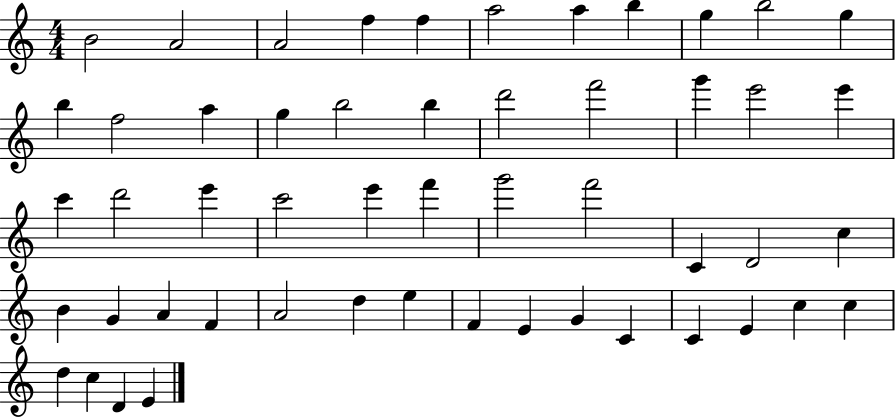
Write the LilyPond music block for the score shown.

{
  \clef treble
  \numericTimeSignature
  \time 4/4
  \key c \major
  b'2 a'2 | a'2 f''4 f''4 | a''2 a''4 b''4 | g''4 b''2 g''4 | \break b''4 f''2 a''4 | g''4 b''2 b''4 | d'''2 f'''2 | g'''4 e'''2 e'''4 | \break c'''4 d'''2 e'''4 | c'''2 e'''4 f'''4 | g'''2 f'''2 | c'4 d'2 c''4 | \break b'4 g'4 a'4 f'4 | a'2 d''4 e''4 | f'4 e'4 g'4 c'4 | c'4 e'4 c''4 c''4 | \break d''4 c''4 d'4 e'4 | \bar "|."
}